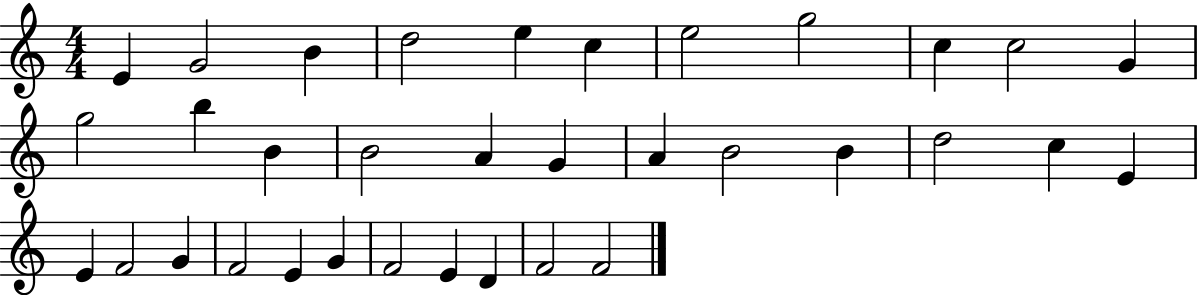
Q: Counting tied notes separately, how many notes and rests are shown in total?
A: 34